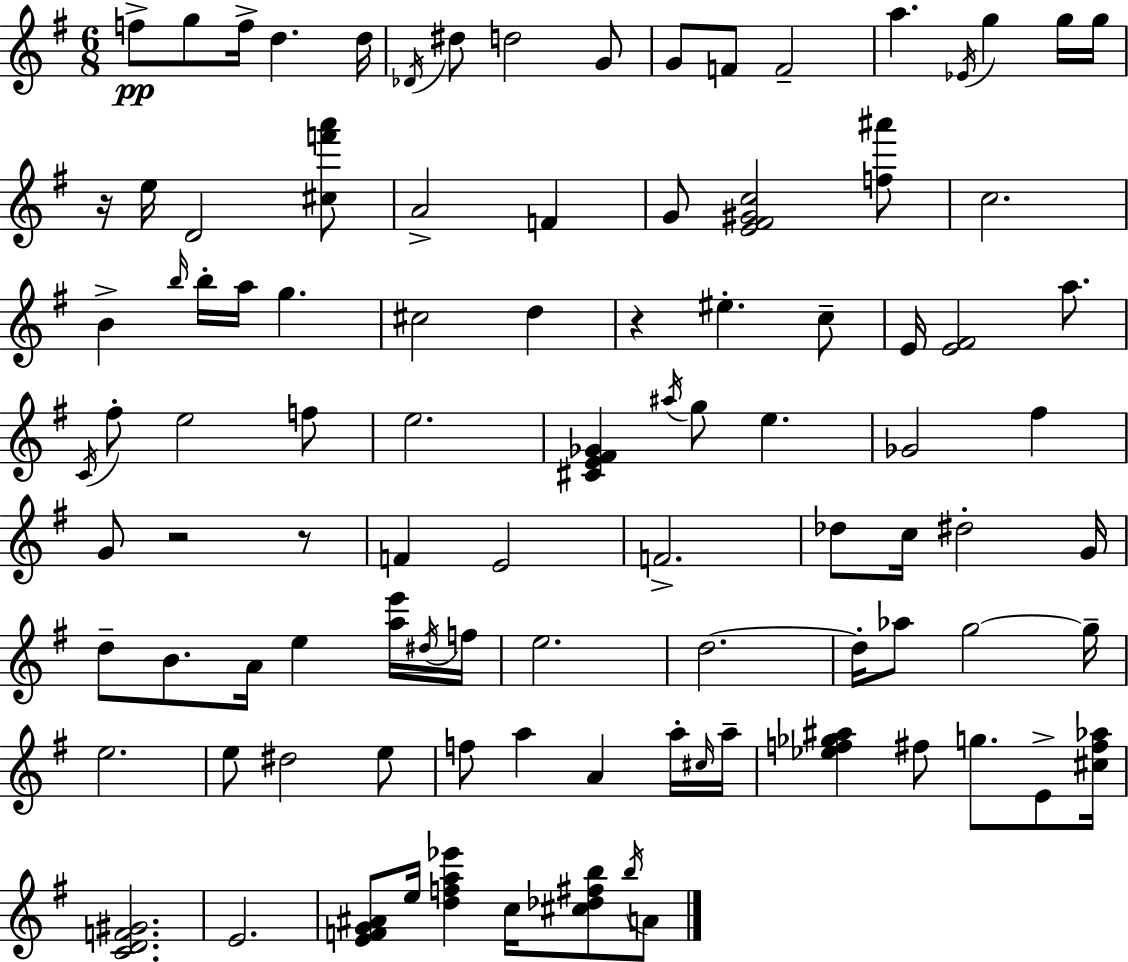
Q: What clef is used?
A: treble